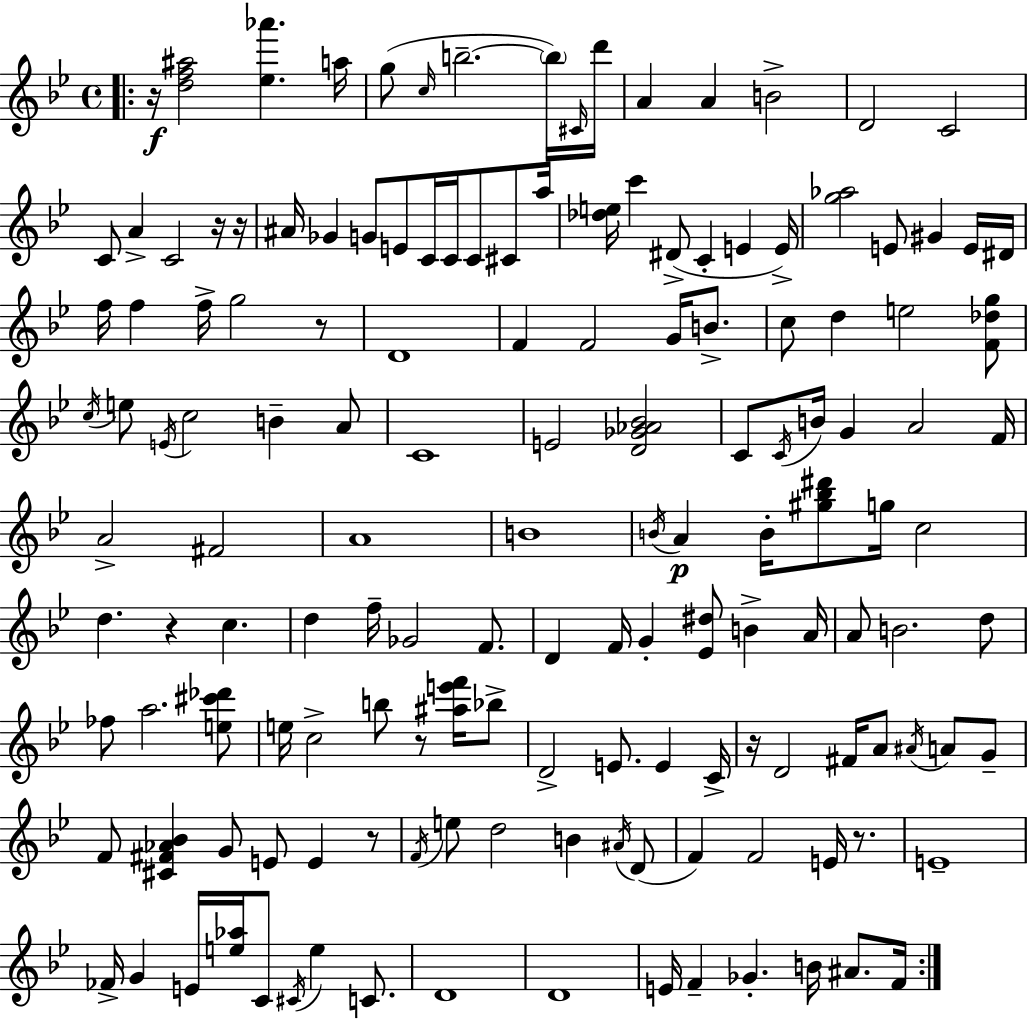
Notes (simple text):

R/s [D5,F5,A#5]/h [Eb5,Ab6]/q. A5/s G5/e {C5/s} B5/h. B5/s {C#4/s} D6/s A4/q A4/q B4/h D4/h C4/h C4/e A4/q C4/h R/s R/s A#4/s Gb4/q G4/e E4/e C4/s C4/s C4/e C#4/e A5/s [Db5,E5]/s C6/q D#4/e C4/q E4/q E4/s [G5,Ab5]/h E4/e G#4/q E4/s D#4/s F5/s F5/q F5/s G5/h R/e D4/w F4/q F4/h G4/s B4/e. C5/e D5/q E5/h [F4,Db5,G5]/e {C5/s} E5/e {E4/s} C5/h B4/q A4/e C4/w E4/h [D4,Gb4,Ab4,Bb4]/h C4/e {C4/s} B4/s G4/q A4/h F4/s A4/h F#4/h A4/w B4/w {B4/s} A4/q B4/s [G#5,Bb5,D#6]/e G5/s C5/h D5/q. R/q C5/q. D5/q F5/s Gb4/h F4/e. D4/q F4/s G4/q [Eb4,D#5]/e B4/q A4/s A4/e B4/h. D5/e Fb5/e A5/h. [E5,C#6,Db6]/e E5/s C5/h B5/e R/e [A#5,E6,F6]/s Bb5/e D4/h E4/e. E4/q C4/s R/s D4/h F#4/s A4/e {A#4/s} A4/e G4/e F4/e [C#4,F#4,Ab4,Bb4]/q G4/e E4/e E4/q R/e {F4/s} E5/e D5/h B4/q {A#4/s} D4/e F4/q F4/h E4/s R/e. E4/w Fb4/s G4/q E4/s [E5,Ab5]/s C4/e {C#4/s} E5/q C4/e. D4/w D4/w E4/s F4/q Gb4/q. B4/s A#4/e. F4/s